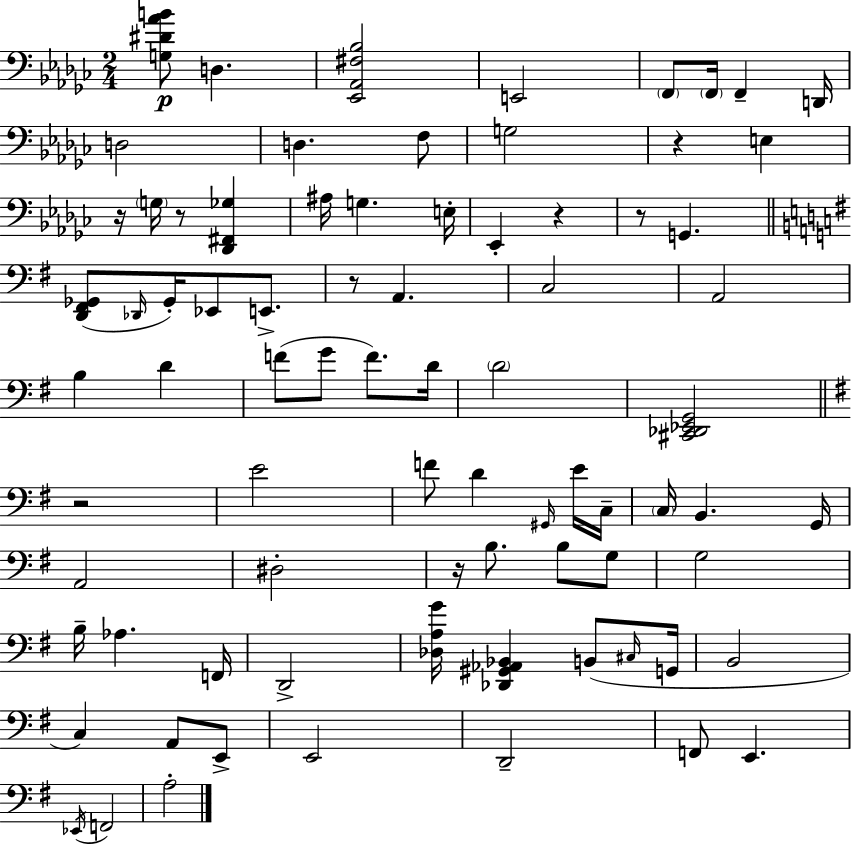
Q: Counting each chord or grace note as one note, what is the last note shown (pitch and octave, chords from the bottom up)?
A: A3